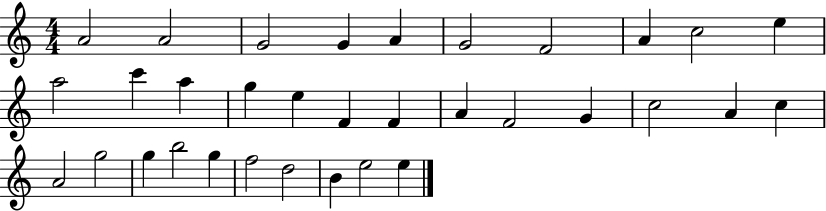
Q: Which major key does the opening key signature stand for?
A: C major